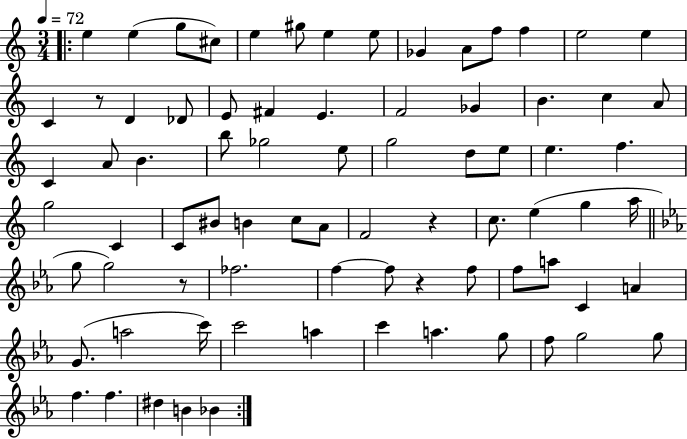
E5/q E5/q G5/e C#5/e E5/q G#5/e E5/q E5/e Gb4/q A4/e F5/e F5/q E5/h E5/q C4/q R/e D4/q Db4/e E4/e F#4/q E4/q. F4/h Gb4/q B4/q. C5/q A4/e C4/q A4/e B4/q. B5/e Gb5/h E5/e G5/h D5/e E5/e E5/q. F5/q. G5/h C4/q C4/e B#4/e B4/q C5/e A4/e F4/h R/q C5/e. E5/q G5/q A5/s G5/e G5/h R/e Fb5/h. F5/q F5/e R/q F5/e F5/e A5/e C4/q A4/q G4/e. A5/h C6/s C6/h A5/q C6/q A5/q. G5/e F5/e G5/h G5/e F5/q. F5/q. D#5/q B4/q Bb4/q